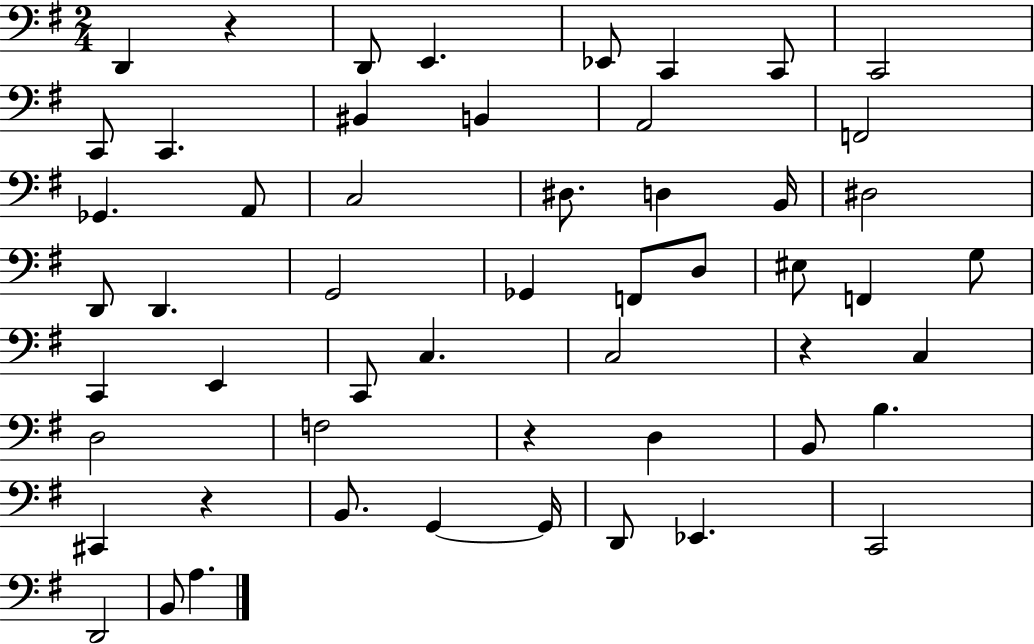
D2/q R/q D2/e E2/q. Eb2/e C2/q C2/e C2/h C2/e C2/q. B#2/q B2/q A2/h F2/h Gb2/q. A2/e C3/h D#3/e. D3/q B2/s D#3/h D2/e D2/q. G2/h Gb2/q F2/e D3/e E#3/e F2/q G3/e C2/q E2/q C2/e C3/q. C3/h R/q C3/q D3/h F3/h R/q D3/q B2/e B3/q. C#2/q R/q B2/e. G2/q G2/s D2/e Eb2/q. C2/h D2/h B2/e A3/q.